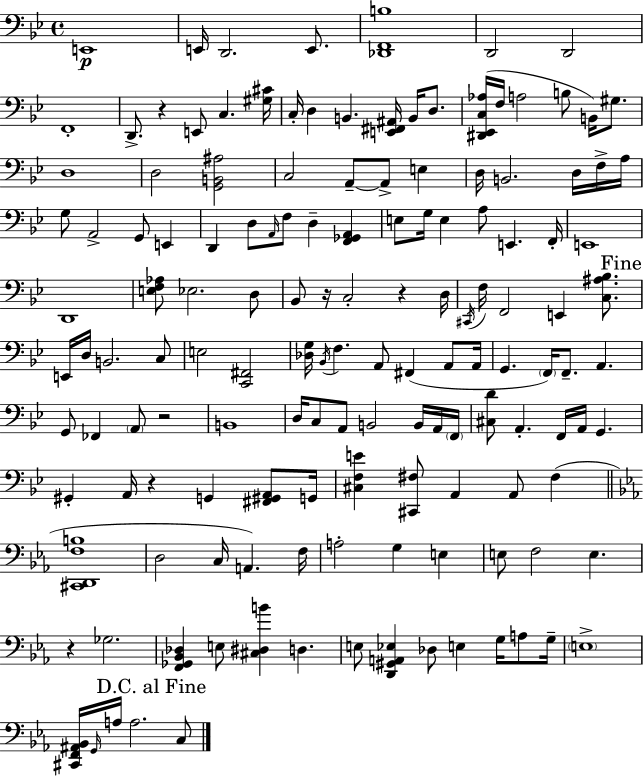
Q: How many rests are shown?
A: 6